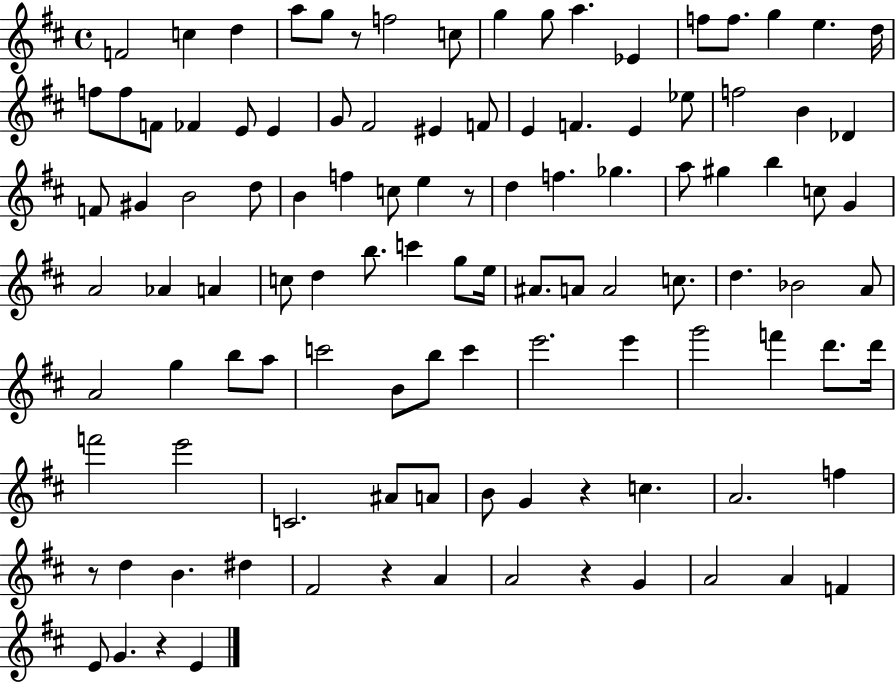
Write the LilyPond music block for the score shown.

{
  \clef treble
  \time 4/4
  \defaultTimeSignature
  \key d \major
  f'2 c''4 d''4 | a''8 g''8 r8 f''2 c''8 | g''4 g''8 a''4. ees'4 | f''8 f''8. g''4 e''4. d''16 | \break f''8 f''8 f'8 fes'4 e'8 e'4 | g'8 fis'2 eis'4 f'8 | e'4 f'4. e'4 ees''8 | f''2 b'4 des'4 | \break f'8 gis'4 b'2 d''8 | b'4 f''4 c''8 e''4 r8 | d''4 f''4. ges''4. | a''8 gis''4 b''4 c''8 g'4 | \break a'2 aes'4 a'4 | c''8 d''4 b''8. c'''4 g''8 e''16 | ais'8. a'8 a'2 c''8. | d''4. bes'2 a'8 | \break a'2 g''4 b''8 a''8 | c'''2 b'8 b''8 c'''4 | e'''2. e'''4 | g'''2 f'''4 d'''8. d'''16 | \break f'''2 e'''2 | c'2. ais'8 a'8 | b'8 g'4 r4 c''4. | a'2. f''4 | \break r8 d''4 b'4. dis''4 | fis'2 r4 a'4 | a'2 r4 g'4 | a'2 a'4 f'4 | \break e'8 g'4. r4 e'4 | \bar "|."
}